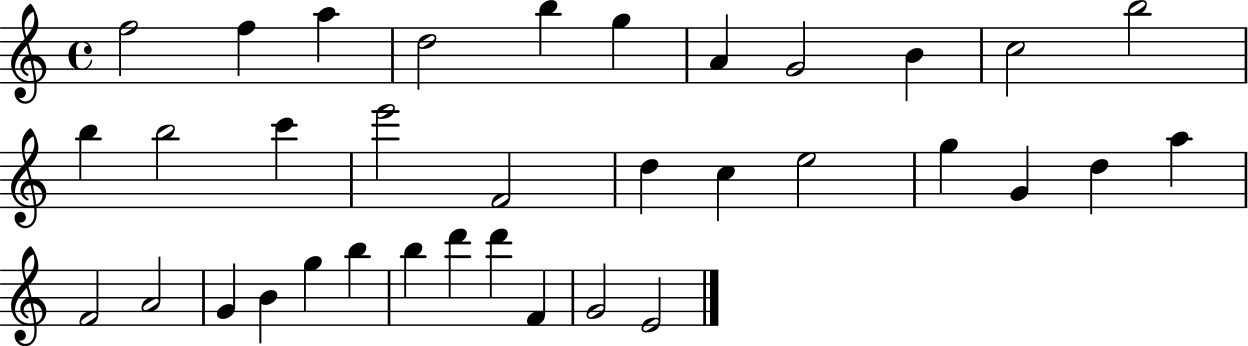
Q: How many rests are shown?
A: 0